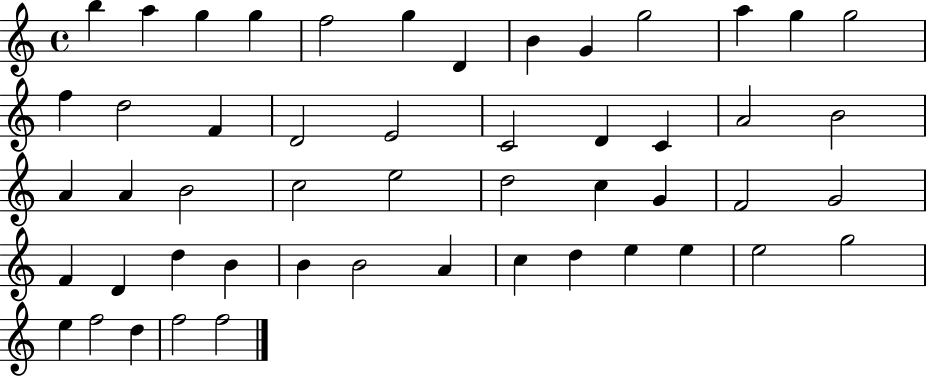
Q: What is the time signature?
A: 4/4